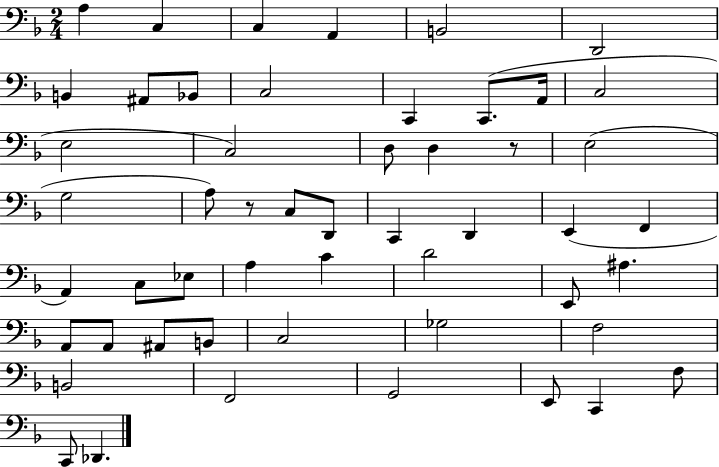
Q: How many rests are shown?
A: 2